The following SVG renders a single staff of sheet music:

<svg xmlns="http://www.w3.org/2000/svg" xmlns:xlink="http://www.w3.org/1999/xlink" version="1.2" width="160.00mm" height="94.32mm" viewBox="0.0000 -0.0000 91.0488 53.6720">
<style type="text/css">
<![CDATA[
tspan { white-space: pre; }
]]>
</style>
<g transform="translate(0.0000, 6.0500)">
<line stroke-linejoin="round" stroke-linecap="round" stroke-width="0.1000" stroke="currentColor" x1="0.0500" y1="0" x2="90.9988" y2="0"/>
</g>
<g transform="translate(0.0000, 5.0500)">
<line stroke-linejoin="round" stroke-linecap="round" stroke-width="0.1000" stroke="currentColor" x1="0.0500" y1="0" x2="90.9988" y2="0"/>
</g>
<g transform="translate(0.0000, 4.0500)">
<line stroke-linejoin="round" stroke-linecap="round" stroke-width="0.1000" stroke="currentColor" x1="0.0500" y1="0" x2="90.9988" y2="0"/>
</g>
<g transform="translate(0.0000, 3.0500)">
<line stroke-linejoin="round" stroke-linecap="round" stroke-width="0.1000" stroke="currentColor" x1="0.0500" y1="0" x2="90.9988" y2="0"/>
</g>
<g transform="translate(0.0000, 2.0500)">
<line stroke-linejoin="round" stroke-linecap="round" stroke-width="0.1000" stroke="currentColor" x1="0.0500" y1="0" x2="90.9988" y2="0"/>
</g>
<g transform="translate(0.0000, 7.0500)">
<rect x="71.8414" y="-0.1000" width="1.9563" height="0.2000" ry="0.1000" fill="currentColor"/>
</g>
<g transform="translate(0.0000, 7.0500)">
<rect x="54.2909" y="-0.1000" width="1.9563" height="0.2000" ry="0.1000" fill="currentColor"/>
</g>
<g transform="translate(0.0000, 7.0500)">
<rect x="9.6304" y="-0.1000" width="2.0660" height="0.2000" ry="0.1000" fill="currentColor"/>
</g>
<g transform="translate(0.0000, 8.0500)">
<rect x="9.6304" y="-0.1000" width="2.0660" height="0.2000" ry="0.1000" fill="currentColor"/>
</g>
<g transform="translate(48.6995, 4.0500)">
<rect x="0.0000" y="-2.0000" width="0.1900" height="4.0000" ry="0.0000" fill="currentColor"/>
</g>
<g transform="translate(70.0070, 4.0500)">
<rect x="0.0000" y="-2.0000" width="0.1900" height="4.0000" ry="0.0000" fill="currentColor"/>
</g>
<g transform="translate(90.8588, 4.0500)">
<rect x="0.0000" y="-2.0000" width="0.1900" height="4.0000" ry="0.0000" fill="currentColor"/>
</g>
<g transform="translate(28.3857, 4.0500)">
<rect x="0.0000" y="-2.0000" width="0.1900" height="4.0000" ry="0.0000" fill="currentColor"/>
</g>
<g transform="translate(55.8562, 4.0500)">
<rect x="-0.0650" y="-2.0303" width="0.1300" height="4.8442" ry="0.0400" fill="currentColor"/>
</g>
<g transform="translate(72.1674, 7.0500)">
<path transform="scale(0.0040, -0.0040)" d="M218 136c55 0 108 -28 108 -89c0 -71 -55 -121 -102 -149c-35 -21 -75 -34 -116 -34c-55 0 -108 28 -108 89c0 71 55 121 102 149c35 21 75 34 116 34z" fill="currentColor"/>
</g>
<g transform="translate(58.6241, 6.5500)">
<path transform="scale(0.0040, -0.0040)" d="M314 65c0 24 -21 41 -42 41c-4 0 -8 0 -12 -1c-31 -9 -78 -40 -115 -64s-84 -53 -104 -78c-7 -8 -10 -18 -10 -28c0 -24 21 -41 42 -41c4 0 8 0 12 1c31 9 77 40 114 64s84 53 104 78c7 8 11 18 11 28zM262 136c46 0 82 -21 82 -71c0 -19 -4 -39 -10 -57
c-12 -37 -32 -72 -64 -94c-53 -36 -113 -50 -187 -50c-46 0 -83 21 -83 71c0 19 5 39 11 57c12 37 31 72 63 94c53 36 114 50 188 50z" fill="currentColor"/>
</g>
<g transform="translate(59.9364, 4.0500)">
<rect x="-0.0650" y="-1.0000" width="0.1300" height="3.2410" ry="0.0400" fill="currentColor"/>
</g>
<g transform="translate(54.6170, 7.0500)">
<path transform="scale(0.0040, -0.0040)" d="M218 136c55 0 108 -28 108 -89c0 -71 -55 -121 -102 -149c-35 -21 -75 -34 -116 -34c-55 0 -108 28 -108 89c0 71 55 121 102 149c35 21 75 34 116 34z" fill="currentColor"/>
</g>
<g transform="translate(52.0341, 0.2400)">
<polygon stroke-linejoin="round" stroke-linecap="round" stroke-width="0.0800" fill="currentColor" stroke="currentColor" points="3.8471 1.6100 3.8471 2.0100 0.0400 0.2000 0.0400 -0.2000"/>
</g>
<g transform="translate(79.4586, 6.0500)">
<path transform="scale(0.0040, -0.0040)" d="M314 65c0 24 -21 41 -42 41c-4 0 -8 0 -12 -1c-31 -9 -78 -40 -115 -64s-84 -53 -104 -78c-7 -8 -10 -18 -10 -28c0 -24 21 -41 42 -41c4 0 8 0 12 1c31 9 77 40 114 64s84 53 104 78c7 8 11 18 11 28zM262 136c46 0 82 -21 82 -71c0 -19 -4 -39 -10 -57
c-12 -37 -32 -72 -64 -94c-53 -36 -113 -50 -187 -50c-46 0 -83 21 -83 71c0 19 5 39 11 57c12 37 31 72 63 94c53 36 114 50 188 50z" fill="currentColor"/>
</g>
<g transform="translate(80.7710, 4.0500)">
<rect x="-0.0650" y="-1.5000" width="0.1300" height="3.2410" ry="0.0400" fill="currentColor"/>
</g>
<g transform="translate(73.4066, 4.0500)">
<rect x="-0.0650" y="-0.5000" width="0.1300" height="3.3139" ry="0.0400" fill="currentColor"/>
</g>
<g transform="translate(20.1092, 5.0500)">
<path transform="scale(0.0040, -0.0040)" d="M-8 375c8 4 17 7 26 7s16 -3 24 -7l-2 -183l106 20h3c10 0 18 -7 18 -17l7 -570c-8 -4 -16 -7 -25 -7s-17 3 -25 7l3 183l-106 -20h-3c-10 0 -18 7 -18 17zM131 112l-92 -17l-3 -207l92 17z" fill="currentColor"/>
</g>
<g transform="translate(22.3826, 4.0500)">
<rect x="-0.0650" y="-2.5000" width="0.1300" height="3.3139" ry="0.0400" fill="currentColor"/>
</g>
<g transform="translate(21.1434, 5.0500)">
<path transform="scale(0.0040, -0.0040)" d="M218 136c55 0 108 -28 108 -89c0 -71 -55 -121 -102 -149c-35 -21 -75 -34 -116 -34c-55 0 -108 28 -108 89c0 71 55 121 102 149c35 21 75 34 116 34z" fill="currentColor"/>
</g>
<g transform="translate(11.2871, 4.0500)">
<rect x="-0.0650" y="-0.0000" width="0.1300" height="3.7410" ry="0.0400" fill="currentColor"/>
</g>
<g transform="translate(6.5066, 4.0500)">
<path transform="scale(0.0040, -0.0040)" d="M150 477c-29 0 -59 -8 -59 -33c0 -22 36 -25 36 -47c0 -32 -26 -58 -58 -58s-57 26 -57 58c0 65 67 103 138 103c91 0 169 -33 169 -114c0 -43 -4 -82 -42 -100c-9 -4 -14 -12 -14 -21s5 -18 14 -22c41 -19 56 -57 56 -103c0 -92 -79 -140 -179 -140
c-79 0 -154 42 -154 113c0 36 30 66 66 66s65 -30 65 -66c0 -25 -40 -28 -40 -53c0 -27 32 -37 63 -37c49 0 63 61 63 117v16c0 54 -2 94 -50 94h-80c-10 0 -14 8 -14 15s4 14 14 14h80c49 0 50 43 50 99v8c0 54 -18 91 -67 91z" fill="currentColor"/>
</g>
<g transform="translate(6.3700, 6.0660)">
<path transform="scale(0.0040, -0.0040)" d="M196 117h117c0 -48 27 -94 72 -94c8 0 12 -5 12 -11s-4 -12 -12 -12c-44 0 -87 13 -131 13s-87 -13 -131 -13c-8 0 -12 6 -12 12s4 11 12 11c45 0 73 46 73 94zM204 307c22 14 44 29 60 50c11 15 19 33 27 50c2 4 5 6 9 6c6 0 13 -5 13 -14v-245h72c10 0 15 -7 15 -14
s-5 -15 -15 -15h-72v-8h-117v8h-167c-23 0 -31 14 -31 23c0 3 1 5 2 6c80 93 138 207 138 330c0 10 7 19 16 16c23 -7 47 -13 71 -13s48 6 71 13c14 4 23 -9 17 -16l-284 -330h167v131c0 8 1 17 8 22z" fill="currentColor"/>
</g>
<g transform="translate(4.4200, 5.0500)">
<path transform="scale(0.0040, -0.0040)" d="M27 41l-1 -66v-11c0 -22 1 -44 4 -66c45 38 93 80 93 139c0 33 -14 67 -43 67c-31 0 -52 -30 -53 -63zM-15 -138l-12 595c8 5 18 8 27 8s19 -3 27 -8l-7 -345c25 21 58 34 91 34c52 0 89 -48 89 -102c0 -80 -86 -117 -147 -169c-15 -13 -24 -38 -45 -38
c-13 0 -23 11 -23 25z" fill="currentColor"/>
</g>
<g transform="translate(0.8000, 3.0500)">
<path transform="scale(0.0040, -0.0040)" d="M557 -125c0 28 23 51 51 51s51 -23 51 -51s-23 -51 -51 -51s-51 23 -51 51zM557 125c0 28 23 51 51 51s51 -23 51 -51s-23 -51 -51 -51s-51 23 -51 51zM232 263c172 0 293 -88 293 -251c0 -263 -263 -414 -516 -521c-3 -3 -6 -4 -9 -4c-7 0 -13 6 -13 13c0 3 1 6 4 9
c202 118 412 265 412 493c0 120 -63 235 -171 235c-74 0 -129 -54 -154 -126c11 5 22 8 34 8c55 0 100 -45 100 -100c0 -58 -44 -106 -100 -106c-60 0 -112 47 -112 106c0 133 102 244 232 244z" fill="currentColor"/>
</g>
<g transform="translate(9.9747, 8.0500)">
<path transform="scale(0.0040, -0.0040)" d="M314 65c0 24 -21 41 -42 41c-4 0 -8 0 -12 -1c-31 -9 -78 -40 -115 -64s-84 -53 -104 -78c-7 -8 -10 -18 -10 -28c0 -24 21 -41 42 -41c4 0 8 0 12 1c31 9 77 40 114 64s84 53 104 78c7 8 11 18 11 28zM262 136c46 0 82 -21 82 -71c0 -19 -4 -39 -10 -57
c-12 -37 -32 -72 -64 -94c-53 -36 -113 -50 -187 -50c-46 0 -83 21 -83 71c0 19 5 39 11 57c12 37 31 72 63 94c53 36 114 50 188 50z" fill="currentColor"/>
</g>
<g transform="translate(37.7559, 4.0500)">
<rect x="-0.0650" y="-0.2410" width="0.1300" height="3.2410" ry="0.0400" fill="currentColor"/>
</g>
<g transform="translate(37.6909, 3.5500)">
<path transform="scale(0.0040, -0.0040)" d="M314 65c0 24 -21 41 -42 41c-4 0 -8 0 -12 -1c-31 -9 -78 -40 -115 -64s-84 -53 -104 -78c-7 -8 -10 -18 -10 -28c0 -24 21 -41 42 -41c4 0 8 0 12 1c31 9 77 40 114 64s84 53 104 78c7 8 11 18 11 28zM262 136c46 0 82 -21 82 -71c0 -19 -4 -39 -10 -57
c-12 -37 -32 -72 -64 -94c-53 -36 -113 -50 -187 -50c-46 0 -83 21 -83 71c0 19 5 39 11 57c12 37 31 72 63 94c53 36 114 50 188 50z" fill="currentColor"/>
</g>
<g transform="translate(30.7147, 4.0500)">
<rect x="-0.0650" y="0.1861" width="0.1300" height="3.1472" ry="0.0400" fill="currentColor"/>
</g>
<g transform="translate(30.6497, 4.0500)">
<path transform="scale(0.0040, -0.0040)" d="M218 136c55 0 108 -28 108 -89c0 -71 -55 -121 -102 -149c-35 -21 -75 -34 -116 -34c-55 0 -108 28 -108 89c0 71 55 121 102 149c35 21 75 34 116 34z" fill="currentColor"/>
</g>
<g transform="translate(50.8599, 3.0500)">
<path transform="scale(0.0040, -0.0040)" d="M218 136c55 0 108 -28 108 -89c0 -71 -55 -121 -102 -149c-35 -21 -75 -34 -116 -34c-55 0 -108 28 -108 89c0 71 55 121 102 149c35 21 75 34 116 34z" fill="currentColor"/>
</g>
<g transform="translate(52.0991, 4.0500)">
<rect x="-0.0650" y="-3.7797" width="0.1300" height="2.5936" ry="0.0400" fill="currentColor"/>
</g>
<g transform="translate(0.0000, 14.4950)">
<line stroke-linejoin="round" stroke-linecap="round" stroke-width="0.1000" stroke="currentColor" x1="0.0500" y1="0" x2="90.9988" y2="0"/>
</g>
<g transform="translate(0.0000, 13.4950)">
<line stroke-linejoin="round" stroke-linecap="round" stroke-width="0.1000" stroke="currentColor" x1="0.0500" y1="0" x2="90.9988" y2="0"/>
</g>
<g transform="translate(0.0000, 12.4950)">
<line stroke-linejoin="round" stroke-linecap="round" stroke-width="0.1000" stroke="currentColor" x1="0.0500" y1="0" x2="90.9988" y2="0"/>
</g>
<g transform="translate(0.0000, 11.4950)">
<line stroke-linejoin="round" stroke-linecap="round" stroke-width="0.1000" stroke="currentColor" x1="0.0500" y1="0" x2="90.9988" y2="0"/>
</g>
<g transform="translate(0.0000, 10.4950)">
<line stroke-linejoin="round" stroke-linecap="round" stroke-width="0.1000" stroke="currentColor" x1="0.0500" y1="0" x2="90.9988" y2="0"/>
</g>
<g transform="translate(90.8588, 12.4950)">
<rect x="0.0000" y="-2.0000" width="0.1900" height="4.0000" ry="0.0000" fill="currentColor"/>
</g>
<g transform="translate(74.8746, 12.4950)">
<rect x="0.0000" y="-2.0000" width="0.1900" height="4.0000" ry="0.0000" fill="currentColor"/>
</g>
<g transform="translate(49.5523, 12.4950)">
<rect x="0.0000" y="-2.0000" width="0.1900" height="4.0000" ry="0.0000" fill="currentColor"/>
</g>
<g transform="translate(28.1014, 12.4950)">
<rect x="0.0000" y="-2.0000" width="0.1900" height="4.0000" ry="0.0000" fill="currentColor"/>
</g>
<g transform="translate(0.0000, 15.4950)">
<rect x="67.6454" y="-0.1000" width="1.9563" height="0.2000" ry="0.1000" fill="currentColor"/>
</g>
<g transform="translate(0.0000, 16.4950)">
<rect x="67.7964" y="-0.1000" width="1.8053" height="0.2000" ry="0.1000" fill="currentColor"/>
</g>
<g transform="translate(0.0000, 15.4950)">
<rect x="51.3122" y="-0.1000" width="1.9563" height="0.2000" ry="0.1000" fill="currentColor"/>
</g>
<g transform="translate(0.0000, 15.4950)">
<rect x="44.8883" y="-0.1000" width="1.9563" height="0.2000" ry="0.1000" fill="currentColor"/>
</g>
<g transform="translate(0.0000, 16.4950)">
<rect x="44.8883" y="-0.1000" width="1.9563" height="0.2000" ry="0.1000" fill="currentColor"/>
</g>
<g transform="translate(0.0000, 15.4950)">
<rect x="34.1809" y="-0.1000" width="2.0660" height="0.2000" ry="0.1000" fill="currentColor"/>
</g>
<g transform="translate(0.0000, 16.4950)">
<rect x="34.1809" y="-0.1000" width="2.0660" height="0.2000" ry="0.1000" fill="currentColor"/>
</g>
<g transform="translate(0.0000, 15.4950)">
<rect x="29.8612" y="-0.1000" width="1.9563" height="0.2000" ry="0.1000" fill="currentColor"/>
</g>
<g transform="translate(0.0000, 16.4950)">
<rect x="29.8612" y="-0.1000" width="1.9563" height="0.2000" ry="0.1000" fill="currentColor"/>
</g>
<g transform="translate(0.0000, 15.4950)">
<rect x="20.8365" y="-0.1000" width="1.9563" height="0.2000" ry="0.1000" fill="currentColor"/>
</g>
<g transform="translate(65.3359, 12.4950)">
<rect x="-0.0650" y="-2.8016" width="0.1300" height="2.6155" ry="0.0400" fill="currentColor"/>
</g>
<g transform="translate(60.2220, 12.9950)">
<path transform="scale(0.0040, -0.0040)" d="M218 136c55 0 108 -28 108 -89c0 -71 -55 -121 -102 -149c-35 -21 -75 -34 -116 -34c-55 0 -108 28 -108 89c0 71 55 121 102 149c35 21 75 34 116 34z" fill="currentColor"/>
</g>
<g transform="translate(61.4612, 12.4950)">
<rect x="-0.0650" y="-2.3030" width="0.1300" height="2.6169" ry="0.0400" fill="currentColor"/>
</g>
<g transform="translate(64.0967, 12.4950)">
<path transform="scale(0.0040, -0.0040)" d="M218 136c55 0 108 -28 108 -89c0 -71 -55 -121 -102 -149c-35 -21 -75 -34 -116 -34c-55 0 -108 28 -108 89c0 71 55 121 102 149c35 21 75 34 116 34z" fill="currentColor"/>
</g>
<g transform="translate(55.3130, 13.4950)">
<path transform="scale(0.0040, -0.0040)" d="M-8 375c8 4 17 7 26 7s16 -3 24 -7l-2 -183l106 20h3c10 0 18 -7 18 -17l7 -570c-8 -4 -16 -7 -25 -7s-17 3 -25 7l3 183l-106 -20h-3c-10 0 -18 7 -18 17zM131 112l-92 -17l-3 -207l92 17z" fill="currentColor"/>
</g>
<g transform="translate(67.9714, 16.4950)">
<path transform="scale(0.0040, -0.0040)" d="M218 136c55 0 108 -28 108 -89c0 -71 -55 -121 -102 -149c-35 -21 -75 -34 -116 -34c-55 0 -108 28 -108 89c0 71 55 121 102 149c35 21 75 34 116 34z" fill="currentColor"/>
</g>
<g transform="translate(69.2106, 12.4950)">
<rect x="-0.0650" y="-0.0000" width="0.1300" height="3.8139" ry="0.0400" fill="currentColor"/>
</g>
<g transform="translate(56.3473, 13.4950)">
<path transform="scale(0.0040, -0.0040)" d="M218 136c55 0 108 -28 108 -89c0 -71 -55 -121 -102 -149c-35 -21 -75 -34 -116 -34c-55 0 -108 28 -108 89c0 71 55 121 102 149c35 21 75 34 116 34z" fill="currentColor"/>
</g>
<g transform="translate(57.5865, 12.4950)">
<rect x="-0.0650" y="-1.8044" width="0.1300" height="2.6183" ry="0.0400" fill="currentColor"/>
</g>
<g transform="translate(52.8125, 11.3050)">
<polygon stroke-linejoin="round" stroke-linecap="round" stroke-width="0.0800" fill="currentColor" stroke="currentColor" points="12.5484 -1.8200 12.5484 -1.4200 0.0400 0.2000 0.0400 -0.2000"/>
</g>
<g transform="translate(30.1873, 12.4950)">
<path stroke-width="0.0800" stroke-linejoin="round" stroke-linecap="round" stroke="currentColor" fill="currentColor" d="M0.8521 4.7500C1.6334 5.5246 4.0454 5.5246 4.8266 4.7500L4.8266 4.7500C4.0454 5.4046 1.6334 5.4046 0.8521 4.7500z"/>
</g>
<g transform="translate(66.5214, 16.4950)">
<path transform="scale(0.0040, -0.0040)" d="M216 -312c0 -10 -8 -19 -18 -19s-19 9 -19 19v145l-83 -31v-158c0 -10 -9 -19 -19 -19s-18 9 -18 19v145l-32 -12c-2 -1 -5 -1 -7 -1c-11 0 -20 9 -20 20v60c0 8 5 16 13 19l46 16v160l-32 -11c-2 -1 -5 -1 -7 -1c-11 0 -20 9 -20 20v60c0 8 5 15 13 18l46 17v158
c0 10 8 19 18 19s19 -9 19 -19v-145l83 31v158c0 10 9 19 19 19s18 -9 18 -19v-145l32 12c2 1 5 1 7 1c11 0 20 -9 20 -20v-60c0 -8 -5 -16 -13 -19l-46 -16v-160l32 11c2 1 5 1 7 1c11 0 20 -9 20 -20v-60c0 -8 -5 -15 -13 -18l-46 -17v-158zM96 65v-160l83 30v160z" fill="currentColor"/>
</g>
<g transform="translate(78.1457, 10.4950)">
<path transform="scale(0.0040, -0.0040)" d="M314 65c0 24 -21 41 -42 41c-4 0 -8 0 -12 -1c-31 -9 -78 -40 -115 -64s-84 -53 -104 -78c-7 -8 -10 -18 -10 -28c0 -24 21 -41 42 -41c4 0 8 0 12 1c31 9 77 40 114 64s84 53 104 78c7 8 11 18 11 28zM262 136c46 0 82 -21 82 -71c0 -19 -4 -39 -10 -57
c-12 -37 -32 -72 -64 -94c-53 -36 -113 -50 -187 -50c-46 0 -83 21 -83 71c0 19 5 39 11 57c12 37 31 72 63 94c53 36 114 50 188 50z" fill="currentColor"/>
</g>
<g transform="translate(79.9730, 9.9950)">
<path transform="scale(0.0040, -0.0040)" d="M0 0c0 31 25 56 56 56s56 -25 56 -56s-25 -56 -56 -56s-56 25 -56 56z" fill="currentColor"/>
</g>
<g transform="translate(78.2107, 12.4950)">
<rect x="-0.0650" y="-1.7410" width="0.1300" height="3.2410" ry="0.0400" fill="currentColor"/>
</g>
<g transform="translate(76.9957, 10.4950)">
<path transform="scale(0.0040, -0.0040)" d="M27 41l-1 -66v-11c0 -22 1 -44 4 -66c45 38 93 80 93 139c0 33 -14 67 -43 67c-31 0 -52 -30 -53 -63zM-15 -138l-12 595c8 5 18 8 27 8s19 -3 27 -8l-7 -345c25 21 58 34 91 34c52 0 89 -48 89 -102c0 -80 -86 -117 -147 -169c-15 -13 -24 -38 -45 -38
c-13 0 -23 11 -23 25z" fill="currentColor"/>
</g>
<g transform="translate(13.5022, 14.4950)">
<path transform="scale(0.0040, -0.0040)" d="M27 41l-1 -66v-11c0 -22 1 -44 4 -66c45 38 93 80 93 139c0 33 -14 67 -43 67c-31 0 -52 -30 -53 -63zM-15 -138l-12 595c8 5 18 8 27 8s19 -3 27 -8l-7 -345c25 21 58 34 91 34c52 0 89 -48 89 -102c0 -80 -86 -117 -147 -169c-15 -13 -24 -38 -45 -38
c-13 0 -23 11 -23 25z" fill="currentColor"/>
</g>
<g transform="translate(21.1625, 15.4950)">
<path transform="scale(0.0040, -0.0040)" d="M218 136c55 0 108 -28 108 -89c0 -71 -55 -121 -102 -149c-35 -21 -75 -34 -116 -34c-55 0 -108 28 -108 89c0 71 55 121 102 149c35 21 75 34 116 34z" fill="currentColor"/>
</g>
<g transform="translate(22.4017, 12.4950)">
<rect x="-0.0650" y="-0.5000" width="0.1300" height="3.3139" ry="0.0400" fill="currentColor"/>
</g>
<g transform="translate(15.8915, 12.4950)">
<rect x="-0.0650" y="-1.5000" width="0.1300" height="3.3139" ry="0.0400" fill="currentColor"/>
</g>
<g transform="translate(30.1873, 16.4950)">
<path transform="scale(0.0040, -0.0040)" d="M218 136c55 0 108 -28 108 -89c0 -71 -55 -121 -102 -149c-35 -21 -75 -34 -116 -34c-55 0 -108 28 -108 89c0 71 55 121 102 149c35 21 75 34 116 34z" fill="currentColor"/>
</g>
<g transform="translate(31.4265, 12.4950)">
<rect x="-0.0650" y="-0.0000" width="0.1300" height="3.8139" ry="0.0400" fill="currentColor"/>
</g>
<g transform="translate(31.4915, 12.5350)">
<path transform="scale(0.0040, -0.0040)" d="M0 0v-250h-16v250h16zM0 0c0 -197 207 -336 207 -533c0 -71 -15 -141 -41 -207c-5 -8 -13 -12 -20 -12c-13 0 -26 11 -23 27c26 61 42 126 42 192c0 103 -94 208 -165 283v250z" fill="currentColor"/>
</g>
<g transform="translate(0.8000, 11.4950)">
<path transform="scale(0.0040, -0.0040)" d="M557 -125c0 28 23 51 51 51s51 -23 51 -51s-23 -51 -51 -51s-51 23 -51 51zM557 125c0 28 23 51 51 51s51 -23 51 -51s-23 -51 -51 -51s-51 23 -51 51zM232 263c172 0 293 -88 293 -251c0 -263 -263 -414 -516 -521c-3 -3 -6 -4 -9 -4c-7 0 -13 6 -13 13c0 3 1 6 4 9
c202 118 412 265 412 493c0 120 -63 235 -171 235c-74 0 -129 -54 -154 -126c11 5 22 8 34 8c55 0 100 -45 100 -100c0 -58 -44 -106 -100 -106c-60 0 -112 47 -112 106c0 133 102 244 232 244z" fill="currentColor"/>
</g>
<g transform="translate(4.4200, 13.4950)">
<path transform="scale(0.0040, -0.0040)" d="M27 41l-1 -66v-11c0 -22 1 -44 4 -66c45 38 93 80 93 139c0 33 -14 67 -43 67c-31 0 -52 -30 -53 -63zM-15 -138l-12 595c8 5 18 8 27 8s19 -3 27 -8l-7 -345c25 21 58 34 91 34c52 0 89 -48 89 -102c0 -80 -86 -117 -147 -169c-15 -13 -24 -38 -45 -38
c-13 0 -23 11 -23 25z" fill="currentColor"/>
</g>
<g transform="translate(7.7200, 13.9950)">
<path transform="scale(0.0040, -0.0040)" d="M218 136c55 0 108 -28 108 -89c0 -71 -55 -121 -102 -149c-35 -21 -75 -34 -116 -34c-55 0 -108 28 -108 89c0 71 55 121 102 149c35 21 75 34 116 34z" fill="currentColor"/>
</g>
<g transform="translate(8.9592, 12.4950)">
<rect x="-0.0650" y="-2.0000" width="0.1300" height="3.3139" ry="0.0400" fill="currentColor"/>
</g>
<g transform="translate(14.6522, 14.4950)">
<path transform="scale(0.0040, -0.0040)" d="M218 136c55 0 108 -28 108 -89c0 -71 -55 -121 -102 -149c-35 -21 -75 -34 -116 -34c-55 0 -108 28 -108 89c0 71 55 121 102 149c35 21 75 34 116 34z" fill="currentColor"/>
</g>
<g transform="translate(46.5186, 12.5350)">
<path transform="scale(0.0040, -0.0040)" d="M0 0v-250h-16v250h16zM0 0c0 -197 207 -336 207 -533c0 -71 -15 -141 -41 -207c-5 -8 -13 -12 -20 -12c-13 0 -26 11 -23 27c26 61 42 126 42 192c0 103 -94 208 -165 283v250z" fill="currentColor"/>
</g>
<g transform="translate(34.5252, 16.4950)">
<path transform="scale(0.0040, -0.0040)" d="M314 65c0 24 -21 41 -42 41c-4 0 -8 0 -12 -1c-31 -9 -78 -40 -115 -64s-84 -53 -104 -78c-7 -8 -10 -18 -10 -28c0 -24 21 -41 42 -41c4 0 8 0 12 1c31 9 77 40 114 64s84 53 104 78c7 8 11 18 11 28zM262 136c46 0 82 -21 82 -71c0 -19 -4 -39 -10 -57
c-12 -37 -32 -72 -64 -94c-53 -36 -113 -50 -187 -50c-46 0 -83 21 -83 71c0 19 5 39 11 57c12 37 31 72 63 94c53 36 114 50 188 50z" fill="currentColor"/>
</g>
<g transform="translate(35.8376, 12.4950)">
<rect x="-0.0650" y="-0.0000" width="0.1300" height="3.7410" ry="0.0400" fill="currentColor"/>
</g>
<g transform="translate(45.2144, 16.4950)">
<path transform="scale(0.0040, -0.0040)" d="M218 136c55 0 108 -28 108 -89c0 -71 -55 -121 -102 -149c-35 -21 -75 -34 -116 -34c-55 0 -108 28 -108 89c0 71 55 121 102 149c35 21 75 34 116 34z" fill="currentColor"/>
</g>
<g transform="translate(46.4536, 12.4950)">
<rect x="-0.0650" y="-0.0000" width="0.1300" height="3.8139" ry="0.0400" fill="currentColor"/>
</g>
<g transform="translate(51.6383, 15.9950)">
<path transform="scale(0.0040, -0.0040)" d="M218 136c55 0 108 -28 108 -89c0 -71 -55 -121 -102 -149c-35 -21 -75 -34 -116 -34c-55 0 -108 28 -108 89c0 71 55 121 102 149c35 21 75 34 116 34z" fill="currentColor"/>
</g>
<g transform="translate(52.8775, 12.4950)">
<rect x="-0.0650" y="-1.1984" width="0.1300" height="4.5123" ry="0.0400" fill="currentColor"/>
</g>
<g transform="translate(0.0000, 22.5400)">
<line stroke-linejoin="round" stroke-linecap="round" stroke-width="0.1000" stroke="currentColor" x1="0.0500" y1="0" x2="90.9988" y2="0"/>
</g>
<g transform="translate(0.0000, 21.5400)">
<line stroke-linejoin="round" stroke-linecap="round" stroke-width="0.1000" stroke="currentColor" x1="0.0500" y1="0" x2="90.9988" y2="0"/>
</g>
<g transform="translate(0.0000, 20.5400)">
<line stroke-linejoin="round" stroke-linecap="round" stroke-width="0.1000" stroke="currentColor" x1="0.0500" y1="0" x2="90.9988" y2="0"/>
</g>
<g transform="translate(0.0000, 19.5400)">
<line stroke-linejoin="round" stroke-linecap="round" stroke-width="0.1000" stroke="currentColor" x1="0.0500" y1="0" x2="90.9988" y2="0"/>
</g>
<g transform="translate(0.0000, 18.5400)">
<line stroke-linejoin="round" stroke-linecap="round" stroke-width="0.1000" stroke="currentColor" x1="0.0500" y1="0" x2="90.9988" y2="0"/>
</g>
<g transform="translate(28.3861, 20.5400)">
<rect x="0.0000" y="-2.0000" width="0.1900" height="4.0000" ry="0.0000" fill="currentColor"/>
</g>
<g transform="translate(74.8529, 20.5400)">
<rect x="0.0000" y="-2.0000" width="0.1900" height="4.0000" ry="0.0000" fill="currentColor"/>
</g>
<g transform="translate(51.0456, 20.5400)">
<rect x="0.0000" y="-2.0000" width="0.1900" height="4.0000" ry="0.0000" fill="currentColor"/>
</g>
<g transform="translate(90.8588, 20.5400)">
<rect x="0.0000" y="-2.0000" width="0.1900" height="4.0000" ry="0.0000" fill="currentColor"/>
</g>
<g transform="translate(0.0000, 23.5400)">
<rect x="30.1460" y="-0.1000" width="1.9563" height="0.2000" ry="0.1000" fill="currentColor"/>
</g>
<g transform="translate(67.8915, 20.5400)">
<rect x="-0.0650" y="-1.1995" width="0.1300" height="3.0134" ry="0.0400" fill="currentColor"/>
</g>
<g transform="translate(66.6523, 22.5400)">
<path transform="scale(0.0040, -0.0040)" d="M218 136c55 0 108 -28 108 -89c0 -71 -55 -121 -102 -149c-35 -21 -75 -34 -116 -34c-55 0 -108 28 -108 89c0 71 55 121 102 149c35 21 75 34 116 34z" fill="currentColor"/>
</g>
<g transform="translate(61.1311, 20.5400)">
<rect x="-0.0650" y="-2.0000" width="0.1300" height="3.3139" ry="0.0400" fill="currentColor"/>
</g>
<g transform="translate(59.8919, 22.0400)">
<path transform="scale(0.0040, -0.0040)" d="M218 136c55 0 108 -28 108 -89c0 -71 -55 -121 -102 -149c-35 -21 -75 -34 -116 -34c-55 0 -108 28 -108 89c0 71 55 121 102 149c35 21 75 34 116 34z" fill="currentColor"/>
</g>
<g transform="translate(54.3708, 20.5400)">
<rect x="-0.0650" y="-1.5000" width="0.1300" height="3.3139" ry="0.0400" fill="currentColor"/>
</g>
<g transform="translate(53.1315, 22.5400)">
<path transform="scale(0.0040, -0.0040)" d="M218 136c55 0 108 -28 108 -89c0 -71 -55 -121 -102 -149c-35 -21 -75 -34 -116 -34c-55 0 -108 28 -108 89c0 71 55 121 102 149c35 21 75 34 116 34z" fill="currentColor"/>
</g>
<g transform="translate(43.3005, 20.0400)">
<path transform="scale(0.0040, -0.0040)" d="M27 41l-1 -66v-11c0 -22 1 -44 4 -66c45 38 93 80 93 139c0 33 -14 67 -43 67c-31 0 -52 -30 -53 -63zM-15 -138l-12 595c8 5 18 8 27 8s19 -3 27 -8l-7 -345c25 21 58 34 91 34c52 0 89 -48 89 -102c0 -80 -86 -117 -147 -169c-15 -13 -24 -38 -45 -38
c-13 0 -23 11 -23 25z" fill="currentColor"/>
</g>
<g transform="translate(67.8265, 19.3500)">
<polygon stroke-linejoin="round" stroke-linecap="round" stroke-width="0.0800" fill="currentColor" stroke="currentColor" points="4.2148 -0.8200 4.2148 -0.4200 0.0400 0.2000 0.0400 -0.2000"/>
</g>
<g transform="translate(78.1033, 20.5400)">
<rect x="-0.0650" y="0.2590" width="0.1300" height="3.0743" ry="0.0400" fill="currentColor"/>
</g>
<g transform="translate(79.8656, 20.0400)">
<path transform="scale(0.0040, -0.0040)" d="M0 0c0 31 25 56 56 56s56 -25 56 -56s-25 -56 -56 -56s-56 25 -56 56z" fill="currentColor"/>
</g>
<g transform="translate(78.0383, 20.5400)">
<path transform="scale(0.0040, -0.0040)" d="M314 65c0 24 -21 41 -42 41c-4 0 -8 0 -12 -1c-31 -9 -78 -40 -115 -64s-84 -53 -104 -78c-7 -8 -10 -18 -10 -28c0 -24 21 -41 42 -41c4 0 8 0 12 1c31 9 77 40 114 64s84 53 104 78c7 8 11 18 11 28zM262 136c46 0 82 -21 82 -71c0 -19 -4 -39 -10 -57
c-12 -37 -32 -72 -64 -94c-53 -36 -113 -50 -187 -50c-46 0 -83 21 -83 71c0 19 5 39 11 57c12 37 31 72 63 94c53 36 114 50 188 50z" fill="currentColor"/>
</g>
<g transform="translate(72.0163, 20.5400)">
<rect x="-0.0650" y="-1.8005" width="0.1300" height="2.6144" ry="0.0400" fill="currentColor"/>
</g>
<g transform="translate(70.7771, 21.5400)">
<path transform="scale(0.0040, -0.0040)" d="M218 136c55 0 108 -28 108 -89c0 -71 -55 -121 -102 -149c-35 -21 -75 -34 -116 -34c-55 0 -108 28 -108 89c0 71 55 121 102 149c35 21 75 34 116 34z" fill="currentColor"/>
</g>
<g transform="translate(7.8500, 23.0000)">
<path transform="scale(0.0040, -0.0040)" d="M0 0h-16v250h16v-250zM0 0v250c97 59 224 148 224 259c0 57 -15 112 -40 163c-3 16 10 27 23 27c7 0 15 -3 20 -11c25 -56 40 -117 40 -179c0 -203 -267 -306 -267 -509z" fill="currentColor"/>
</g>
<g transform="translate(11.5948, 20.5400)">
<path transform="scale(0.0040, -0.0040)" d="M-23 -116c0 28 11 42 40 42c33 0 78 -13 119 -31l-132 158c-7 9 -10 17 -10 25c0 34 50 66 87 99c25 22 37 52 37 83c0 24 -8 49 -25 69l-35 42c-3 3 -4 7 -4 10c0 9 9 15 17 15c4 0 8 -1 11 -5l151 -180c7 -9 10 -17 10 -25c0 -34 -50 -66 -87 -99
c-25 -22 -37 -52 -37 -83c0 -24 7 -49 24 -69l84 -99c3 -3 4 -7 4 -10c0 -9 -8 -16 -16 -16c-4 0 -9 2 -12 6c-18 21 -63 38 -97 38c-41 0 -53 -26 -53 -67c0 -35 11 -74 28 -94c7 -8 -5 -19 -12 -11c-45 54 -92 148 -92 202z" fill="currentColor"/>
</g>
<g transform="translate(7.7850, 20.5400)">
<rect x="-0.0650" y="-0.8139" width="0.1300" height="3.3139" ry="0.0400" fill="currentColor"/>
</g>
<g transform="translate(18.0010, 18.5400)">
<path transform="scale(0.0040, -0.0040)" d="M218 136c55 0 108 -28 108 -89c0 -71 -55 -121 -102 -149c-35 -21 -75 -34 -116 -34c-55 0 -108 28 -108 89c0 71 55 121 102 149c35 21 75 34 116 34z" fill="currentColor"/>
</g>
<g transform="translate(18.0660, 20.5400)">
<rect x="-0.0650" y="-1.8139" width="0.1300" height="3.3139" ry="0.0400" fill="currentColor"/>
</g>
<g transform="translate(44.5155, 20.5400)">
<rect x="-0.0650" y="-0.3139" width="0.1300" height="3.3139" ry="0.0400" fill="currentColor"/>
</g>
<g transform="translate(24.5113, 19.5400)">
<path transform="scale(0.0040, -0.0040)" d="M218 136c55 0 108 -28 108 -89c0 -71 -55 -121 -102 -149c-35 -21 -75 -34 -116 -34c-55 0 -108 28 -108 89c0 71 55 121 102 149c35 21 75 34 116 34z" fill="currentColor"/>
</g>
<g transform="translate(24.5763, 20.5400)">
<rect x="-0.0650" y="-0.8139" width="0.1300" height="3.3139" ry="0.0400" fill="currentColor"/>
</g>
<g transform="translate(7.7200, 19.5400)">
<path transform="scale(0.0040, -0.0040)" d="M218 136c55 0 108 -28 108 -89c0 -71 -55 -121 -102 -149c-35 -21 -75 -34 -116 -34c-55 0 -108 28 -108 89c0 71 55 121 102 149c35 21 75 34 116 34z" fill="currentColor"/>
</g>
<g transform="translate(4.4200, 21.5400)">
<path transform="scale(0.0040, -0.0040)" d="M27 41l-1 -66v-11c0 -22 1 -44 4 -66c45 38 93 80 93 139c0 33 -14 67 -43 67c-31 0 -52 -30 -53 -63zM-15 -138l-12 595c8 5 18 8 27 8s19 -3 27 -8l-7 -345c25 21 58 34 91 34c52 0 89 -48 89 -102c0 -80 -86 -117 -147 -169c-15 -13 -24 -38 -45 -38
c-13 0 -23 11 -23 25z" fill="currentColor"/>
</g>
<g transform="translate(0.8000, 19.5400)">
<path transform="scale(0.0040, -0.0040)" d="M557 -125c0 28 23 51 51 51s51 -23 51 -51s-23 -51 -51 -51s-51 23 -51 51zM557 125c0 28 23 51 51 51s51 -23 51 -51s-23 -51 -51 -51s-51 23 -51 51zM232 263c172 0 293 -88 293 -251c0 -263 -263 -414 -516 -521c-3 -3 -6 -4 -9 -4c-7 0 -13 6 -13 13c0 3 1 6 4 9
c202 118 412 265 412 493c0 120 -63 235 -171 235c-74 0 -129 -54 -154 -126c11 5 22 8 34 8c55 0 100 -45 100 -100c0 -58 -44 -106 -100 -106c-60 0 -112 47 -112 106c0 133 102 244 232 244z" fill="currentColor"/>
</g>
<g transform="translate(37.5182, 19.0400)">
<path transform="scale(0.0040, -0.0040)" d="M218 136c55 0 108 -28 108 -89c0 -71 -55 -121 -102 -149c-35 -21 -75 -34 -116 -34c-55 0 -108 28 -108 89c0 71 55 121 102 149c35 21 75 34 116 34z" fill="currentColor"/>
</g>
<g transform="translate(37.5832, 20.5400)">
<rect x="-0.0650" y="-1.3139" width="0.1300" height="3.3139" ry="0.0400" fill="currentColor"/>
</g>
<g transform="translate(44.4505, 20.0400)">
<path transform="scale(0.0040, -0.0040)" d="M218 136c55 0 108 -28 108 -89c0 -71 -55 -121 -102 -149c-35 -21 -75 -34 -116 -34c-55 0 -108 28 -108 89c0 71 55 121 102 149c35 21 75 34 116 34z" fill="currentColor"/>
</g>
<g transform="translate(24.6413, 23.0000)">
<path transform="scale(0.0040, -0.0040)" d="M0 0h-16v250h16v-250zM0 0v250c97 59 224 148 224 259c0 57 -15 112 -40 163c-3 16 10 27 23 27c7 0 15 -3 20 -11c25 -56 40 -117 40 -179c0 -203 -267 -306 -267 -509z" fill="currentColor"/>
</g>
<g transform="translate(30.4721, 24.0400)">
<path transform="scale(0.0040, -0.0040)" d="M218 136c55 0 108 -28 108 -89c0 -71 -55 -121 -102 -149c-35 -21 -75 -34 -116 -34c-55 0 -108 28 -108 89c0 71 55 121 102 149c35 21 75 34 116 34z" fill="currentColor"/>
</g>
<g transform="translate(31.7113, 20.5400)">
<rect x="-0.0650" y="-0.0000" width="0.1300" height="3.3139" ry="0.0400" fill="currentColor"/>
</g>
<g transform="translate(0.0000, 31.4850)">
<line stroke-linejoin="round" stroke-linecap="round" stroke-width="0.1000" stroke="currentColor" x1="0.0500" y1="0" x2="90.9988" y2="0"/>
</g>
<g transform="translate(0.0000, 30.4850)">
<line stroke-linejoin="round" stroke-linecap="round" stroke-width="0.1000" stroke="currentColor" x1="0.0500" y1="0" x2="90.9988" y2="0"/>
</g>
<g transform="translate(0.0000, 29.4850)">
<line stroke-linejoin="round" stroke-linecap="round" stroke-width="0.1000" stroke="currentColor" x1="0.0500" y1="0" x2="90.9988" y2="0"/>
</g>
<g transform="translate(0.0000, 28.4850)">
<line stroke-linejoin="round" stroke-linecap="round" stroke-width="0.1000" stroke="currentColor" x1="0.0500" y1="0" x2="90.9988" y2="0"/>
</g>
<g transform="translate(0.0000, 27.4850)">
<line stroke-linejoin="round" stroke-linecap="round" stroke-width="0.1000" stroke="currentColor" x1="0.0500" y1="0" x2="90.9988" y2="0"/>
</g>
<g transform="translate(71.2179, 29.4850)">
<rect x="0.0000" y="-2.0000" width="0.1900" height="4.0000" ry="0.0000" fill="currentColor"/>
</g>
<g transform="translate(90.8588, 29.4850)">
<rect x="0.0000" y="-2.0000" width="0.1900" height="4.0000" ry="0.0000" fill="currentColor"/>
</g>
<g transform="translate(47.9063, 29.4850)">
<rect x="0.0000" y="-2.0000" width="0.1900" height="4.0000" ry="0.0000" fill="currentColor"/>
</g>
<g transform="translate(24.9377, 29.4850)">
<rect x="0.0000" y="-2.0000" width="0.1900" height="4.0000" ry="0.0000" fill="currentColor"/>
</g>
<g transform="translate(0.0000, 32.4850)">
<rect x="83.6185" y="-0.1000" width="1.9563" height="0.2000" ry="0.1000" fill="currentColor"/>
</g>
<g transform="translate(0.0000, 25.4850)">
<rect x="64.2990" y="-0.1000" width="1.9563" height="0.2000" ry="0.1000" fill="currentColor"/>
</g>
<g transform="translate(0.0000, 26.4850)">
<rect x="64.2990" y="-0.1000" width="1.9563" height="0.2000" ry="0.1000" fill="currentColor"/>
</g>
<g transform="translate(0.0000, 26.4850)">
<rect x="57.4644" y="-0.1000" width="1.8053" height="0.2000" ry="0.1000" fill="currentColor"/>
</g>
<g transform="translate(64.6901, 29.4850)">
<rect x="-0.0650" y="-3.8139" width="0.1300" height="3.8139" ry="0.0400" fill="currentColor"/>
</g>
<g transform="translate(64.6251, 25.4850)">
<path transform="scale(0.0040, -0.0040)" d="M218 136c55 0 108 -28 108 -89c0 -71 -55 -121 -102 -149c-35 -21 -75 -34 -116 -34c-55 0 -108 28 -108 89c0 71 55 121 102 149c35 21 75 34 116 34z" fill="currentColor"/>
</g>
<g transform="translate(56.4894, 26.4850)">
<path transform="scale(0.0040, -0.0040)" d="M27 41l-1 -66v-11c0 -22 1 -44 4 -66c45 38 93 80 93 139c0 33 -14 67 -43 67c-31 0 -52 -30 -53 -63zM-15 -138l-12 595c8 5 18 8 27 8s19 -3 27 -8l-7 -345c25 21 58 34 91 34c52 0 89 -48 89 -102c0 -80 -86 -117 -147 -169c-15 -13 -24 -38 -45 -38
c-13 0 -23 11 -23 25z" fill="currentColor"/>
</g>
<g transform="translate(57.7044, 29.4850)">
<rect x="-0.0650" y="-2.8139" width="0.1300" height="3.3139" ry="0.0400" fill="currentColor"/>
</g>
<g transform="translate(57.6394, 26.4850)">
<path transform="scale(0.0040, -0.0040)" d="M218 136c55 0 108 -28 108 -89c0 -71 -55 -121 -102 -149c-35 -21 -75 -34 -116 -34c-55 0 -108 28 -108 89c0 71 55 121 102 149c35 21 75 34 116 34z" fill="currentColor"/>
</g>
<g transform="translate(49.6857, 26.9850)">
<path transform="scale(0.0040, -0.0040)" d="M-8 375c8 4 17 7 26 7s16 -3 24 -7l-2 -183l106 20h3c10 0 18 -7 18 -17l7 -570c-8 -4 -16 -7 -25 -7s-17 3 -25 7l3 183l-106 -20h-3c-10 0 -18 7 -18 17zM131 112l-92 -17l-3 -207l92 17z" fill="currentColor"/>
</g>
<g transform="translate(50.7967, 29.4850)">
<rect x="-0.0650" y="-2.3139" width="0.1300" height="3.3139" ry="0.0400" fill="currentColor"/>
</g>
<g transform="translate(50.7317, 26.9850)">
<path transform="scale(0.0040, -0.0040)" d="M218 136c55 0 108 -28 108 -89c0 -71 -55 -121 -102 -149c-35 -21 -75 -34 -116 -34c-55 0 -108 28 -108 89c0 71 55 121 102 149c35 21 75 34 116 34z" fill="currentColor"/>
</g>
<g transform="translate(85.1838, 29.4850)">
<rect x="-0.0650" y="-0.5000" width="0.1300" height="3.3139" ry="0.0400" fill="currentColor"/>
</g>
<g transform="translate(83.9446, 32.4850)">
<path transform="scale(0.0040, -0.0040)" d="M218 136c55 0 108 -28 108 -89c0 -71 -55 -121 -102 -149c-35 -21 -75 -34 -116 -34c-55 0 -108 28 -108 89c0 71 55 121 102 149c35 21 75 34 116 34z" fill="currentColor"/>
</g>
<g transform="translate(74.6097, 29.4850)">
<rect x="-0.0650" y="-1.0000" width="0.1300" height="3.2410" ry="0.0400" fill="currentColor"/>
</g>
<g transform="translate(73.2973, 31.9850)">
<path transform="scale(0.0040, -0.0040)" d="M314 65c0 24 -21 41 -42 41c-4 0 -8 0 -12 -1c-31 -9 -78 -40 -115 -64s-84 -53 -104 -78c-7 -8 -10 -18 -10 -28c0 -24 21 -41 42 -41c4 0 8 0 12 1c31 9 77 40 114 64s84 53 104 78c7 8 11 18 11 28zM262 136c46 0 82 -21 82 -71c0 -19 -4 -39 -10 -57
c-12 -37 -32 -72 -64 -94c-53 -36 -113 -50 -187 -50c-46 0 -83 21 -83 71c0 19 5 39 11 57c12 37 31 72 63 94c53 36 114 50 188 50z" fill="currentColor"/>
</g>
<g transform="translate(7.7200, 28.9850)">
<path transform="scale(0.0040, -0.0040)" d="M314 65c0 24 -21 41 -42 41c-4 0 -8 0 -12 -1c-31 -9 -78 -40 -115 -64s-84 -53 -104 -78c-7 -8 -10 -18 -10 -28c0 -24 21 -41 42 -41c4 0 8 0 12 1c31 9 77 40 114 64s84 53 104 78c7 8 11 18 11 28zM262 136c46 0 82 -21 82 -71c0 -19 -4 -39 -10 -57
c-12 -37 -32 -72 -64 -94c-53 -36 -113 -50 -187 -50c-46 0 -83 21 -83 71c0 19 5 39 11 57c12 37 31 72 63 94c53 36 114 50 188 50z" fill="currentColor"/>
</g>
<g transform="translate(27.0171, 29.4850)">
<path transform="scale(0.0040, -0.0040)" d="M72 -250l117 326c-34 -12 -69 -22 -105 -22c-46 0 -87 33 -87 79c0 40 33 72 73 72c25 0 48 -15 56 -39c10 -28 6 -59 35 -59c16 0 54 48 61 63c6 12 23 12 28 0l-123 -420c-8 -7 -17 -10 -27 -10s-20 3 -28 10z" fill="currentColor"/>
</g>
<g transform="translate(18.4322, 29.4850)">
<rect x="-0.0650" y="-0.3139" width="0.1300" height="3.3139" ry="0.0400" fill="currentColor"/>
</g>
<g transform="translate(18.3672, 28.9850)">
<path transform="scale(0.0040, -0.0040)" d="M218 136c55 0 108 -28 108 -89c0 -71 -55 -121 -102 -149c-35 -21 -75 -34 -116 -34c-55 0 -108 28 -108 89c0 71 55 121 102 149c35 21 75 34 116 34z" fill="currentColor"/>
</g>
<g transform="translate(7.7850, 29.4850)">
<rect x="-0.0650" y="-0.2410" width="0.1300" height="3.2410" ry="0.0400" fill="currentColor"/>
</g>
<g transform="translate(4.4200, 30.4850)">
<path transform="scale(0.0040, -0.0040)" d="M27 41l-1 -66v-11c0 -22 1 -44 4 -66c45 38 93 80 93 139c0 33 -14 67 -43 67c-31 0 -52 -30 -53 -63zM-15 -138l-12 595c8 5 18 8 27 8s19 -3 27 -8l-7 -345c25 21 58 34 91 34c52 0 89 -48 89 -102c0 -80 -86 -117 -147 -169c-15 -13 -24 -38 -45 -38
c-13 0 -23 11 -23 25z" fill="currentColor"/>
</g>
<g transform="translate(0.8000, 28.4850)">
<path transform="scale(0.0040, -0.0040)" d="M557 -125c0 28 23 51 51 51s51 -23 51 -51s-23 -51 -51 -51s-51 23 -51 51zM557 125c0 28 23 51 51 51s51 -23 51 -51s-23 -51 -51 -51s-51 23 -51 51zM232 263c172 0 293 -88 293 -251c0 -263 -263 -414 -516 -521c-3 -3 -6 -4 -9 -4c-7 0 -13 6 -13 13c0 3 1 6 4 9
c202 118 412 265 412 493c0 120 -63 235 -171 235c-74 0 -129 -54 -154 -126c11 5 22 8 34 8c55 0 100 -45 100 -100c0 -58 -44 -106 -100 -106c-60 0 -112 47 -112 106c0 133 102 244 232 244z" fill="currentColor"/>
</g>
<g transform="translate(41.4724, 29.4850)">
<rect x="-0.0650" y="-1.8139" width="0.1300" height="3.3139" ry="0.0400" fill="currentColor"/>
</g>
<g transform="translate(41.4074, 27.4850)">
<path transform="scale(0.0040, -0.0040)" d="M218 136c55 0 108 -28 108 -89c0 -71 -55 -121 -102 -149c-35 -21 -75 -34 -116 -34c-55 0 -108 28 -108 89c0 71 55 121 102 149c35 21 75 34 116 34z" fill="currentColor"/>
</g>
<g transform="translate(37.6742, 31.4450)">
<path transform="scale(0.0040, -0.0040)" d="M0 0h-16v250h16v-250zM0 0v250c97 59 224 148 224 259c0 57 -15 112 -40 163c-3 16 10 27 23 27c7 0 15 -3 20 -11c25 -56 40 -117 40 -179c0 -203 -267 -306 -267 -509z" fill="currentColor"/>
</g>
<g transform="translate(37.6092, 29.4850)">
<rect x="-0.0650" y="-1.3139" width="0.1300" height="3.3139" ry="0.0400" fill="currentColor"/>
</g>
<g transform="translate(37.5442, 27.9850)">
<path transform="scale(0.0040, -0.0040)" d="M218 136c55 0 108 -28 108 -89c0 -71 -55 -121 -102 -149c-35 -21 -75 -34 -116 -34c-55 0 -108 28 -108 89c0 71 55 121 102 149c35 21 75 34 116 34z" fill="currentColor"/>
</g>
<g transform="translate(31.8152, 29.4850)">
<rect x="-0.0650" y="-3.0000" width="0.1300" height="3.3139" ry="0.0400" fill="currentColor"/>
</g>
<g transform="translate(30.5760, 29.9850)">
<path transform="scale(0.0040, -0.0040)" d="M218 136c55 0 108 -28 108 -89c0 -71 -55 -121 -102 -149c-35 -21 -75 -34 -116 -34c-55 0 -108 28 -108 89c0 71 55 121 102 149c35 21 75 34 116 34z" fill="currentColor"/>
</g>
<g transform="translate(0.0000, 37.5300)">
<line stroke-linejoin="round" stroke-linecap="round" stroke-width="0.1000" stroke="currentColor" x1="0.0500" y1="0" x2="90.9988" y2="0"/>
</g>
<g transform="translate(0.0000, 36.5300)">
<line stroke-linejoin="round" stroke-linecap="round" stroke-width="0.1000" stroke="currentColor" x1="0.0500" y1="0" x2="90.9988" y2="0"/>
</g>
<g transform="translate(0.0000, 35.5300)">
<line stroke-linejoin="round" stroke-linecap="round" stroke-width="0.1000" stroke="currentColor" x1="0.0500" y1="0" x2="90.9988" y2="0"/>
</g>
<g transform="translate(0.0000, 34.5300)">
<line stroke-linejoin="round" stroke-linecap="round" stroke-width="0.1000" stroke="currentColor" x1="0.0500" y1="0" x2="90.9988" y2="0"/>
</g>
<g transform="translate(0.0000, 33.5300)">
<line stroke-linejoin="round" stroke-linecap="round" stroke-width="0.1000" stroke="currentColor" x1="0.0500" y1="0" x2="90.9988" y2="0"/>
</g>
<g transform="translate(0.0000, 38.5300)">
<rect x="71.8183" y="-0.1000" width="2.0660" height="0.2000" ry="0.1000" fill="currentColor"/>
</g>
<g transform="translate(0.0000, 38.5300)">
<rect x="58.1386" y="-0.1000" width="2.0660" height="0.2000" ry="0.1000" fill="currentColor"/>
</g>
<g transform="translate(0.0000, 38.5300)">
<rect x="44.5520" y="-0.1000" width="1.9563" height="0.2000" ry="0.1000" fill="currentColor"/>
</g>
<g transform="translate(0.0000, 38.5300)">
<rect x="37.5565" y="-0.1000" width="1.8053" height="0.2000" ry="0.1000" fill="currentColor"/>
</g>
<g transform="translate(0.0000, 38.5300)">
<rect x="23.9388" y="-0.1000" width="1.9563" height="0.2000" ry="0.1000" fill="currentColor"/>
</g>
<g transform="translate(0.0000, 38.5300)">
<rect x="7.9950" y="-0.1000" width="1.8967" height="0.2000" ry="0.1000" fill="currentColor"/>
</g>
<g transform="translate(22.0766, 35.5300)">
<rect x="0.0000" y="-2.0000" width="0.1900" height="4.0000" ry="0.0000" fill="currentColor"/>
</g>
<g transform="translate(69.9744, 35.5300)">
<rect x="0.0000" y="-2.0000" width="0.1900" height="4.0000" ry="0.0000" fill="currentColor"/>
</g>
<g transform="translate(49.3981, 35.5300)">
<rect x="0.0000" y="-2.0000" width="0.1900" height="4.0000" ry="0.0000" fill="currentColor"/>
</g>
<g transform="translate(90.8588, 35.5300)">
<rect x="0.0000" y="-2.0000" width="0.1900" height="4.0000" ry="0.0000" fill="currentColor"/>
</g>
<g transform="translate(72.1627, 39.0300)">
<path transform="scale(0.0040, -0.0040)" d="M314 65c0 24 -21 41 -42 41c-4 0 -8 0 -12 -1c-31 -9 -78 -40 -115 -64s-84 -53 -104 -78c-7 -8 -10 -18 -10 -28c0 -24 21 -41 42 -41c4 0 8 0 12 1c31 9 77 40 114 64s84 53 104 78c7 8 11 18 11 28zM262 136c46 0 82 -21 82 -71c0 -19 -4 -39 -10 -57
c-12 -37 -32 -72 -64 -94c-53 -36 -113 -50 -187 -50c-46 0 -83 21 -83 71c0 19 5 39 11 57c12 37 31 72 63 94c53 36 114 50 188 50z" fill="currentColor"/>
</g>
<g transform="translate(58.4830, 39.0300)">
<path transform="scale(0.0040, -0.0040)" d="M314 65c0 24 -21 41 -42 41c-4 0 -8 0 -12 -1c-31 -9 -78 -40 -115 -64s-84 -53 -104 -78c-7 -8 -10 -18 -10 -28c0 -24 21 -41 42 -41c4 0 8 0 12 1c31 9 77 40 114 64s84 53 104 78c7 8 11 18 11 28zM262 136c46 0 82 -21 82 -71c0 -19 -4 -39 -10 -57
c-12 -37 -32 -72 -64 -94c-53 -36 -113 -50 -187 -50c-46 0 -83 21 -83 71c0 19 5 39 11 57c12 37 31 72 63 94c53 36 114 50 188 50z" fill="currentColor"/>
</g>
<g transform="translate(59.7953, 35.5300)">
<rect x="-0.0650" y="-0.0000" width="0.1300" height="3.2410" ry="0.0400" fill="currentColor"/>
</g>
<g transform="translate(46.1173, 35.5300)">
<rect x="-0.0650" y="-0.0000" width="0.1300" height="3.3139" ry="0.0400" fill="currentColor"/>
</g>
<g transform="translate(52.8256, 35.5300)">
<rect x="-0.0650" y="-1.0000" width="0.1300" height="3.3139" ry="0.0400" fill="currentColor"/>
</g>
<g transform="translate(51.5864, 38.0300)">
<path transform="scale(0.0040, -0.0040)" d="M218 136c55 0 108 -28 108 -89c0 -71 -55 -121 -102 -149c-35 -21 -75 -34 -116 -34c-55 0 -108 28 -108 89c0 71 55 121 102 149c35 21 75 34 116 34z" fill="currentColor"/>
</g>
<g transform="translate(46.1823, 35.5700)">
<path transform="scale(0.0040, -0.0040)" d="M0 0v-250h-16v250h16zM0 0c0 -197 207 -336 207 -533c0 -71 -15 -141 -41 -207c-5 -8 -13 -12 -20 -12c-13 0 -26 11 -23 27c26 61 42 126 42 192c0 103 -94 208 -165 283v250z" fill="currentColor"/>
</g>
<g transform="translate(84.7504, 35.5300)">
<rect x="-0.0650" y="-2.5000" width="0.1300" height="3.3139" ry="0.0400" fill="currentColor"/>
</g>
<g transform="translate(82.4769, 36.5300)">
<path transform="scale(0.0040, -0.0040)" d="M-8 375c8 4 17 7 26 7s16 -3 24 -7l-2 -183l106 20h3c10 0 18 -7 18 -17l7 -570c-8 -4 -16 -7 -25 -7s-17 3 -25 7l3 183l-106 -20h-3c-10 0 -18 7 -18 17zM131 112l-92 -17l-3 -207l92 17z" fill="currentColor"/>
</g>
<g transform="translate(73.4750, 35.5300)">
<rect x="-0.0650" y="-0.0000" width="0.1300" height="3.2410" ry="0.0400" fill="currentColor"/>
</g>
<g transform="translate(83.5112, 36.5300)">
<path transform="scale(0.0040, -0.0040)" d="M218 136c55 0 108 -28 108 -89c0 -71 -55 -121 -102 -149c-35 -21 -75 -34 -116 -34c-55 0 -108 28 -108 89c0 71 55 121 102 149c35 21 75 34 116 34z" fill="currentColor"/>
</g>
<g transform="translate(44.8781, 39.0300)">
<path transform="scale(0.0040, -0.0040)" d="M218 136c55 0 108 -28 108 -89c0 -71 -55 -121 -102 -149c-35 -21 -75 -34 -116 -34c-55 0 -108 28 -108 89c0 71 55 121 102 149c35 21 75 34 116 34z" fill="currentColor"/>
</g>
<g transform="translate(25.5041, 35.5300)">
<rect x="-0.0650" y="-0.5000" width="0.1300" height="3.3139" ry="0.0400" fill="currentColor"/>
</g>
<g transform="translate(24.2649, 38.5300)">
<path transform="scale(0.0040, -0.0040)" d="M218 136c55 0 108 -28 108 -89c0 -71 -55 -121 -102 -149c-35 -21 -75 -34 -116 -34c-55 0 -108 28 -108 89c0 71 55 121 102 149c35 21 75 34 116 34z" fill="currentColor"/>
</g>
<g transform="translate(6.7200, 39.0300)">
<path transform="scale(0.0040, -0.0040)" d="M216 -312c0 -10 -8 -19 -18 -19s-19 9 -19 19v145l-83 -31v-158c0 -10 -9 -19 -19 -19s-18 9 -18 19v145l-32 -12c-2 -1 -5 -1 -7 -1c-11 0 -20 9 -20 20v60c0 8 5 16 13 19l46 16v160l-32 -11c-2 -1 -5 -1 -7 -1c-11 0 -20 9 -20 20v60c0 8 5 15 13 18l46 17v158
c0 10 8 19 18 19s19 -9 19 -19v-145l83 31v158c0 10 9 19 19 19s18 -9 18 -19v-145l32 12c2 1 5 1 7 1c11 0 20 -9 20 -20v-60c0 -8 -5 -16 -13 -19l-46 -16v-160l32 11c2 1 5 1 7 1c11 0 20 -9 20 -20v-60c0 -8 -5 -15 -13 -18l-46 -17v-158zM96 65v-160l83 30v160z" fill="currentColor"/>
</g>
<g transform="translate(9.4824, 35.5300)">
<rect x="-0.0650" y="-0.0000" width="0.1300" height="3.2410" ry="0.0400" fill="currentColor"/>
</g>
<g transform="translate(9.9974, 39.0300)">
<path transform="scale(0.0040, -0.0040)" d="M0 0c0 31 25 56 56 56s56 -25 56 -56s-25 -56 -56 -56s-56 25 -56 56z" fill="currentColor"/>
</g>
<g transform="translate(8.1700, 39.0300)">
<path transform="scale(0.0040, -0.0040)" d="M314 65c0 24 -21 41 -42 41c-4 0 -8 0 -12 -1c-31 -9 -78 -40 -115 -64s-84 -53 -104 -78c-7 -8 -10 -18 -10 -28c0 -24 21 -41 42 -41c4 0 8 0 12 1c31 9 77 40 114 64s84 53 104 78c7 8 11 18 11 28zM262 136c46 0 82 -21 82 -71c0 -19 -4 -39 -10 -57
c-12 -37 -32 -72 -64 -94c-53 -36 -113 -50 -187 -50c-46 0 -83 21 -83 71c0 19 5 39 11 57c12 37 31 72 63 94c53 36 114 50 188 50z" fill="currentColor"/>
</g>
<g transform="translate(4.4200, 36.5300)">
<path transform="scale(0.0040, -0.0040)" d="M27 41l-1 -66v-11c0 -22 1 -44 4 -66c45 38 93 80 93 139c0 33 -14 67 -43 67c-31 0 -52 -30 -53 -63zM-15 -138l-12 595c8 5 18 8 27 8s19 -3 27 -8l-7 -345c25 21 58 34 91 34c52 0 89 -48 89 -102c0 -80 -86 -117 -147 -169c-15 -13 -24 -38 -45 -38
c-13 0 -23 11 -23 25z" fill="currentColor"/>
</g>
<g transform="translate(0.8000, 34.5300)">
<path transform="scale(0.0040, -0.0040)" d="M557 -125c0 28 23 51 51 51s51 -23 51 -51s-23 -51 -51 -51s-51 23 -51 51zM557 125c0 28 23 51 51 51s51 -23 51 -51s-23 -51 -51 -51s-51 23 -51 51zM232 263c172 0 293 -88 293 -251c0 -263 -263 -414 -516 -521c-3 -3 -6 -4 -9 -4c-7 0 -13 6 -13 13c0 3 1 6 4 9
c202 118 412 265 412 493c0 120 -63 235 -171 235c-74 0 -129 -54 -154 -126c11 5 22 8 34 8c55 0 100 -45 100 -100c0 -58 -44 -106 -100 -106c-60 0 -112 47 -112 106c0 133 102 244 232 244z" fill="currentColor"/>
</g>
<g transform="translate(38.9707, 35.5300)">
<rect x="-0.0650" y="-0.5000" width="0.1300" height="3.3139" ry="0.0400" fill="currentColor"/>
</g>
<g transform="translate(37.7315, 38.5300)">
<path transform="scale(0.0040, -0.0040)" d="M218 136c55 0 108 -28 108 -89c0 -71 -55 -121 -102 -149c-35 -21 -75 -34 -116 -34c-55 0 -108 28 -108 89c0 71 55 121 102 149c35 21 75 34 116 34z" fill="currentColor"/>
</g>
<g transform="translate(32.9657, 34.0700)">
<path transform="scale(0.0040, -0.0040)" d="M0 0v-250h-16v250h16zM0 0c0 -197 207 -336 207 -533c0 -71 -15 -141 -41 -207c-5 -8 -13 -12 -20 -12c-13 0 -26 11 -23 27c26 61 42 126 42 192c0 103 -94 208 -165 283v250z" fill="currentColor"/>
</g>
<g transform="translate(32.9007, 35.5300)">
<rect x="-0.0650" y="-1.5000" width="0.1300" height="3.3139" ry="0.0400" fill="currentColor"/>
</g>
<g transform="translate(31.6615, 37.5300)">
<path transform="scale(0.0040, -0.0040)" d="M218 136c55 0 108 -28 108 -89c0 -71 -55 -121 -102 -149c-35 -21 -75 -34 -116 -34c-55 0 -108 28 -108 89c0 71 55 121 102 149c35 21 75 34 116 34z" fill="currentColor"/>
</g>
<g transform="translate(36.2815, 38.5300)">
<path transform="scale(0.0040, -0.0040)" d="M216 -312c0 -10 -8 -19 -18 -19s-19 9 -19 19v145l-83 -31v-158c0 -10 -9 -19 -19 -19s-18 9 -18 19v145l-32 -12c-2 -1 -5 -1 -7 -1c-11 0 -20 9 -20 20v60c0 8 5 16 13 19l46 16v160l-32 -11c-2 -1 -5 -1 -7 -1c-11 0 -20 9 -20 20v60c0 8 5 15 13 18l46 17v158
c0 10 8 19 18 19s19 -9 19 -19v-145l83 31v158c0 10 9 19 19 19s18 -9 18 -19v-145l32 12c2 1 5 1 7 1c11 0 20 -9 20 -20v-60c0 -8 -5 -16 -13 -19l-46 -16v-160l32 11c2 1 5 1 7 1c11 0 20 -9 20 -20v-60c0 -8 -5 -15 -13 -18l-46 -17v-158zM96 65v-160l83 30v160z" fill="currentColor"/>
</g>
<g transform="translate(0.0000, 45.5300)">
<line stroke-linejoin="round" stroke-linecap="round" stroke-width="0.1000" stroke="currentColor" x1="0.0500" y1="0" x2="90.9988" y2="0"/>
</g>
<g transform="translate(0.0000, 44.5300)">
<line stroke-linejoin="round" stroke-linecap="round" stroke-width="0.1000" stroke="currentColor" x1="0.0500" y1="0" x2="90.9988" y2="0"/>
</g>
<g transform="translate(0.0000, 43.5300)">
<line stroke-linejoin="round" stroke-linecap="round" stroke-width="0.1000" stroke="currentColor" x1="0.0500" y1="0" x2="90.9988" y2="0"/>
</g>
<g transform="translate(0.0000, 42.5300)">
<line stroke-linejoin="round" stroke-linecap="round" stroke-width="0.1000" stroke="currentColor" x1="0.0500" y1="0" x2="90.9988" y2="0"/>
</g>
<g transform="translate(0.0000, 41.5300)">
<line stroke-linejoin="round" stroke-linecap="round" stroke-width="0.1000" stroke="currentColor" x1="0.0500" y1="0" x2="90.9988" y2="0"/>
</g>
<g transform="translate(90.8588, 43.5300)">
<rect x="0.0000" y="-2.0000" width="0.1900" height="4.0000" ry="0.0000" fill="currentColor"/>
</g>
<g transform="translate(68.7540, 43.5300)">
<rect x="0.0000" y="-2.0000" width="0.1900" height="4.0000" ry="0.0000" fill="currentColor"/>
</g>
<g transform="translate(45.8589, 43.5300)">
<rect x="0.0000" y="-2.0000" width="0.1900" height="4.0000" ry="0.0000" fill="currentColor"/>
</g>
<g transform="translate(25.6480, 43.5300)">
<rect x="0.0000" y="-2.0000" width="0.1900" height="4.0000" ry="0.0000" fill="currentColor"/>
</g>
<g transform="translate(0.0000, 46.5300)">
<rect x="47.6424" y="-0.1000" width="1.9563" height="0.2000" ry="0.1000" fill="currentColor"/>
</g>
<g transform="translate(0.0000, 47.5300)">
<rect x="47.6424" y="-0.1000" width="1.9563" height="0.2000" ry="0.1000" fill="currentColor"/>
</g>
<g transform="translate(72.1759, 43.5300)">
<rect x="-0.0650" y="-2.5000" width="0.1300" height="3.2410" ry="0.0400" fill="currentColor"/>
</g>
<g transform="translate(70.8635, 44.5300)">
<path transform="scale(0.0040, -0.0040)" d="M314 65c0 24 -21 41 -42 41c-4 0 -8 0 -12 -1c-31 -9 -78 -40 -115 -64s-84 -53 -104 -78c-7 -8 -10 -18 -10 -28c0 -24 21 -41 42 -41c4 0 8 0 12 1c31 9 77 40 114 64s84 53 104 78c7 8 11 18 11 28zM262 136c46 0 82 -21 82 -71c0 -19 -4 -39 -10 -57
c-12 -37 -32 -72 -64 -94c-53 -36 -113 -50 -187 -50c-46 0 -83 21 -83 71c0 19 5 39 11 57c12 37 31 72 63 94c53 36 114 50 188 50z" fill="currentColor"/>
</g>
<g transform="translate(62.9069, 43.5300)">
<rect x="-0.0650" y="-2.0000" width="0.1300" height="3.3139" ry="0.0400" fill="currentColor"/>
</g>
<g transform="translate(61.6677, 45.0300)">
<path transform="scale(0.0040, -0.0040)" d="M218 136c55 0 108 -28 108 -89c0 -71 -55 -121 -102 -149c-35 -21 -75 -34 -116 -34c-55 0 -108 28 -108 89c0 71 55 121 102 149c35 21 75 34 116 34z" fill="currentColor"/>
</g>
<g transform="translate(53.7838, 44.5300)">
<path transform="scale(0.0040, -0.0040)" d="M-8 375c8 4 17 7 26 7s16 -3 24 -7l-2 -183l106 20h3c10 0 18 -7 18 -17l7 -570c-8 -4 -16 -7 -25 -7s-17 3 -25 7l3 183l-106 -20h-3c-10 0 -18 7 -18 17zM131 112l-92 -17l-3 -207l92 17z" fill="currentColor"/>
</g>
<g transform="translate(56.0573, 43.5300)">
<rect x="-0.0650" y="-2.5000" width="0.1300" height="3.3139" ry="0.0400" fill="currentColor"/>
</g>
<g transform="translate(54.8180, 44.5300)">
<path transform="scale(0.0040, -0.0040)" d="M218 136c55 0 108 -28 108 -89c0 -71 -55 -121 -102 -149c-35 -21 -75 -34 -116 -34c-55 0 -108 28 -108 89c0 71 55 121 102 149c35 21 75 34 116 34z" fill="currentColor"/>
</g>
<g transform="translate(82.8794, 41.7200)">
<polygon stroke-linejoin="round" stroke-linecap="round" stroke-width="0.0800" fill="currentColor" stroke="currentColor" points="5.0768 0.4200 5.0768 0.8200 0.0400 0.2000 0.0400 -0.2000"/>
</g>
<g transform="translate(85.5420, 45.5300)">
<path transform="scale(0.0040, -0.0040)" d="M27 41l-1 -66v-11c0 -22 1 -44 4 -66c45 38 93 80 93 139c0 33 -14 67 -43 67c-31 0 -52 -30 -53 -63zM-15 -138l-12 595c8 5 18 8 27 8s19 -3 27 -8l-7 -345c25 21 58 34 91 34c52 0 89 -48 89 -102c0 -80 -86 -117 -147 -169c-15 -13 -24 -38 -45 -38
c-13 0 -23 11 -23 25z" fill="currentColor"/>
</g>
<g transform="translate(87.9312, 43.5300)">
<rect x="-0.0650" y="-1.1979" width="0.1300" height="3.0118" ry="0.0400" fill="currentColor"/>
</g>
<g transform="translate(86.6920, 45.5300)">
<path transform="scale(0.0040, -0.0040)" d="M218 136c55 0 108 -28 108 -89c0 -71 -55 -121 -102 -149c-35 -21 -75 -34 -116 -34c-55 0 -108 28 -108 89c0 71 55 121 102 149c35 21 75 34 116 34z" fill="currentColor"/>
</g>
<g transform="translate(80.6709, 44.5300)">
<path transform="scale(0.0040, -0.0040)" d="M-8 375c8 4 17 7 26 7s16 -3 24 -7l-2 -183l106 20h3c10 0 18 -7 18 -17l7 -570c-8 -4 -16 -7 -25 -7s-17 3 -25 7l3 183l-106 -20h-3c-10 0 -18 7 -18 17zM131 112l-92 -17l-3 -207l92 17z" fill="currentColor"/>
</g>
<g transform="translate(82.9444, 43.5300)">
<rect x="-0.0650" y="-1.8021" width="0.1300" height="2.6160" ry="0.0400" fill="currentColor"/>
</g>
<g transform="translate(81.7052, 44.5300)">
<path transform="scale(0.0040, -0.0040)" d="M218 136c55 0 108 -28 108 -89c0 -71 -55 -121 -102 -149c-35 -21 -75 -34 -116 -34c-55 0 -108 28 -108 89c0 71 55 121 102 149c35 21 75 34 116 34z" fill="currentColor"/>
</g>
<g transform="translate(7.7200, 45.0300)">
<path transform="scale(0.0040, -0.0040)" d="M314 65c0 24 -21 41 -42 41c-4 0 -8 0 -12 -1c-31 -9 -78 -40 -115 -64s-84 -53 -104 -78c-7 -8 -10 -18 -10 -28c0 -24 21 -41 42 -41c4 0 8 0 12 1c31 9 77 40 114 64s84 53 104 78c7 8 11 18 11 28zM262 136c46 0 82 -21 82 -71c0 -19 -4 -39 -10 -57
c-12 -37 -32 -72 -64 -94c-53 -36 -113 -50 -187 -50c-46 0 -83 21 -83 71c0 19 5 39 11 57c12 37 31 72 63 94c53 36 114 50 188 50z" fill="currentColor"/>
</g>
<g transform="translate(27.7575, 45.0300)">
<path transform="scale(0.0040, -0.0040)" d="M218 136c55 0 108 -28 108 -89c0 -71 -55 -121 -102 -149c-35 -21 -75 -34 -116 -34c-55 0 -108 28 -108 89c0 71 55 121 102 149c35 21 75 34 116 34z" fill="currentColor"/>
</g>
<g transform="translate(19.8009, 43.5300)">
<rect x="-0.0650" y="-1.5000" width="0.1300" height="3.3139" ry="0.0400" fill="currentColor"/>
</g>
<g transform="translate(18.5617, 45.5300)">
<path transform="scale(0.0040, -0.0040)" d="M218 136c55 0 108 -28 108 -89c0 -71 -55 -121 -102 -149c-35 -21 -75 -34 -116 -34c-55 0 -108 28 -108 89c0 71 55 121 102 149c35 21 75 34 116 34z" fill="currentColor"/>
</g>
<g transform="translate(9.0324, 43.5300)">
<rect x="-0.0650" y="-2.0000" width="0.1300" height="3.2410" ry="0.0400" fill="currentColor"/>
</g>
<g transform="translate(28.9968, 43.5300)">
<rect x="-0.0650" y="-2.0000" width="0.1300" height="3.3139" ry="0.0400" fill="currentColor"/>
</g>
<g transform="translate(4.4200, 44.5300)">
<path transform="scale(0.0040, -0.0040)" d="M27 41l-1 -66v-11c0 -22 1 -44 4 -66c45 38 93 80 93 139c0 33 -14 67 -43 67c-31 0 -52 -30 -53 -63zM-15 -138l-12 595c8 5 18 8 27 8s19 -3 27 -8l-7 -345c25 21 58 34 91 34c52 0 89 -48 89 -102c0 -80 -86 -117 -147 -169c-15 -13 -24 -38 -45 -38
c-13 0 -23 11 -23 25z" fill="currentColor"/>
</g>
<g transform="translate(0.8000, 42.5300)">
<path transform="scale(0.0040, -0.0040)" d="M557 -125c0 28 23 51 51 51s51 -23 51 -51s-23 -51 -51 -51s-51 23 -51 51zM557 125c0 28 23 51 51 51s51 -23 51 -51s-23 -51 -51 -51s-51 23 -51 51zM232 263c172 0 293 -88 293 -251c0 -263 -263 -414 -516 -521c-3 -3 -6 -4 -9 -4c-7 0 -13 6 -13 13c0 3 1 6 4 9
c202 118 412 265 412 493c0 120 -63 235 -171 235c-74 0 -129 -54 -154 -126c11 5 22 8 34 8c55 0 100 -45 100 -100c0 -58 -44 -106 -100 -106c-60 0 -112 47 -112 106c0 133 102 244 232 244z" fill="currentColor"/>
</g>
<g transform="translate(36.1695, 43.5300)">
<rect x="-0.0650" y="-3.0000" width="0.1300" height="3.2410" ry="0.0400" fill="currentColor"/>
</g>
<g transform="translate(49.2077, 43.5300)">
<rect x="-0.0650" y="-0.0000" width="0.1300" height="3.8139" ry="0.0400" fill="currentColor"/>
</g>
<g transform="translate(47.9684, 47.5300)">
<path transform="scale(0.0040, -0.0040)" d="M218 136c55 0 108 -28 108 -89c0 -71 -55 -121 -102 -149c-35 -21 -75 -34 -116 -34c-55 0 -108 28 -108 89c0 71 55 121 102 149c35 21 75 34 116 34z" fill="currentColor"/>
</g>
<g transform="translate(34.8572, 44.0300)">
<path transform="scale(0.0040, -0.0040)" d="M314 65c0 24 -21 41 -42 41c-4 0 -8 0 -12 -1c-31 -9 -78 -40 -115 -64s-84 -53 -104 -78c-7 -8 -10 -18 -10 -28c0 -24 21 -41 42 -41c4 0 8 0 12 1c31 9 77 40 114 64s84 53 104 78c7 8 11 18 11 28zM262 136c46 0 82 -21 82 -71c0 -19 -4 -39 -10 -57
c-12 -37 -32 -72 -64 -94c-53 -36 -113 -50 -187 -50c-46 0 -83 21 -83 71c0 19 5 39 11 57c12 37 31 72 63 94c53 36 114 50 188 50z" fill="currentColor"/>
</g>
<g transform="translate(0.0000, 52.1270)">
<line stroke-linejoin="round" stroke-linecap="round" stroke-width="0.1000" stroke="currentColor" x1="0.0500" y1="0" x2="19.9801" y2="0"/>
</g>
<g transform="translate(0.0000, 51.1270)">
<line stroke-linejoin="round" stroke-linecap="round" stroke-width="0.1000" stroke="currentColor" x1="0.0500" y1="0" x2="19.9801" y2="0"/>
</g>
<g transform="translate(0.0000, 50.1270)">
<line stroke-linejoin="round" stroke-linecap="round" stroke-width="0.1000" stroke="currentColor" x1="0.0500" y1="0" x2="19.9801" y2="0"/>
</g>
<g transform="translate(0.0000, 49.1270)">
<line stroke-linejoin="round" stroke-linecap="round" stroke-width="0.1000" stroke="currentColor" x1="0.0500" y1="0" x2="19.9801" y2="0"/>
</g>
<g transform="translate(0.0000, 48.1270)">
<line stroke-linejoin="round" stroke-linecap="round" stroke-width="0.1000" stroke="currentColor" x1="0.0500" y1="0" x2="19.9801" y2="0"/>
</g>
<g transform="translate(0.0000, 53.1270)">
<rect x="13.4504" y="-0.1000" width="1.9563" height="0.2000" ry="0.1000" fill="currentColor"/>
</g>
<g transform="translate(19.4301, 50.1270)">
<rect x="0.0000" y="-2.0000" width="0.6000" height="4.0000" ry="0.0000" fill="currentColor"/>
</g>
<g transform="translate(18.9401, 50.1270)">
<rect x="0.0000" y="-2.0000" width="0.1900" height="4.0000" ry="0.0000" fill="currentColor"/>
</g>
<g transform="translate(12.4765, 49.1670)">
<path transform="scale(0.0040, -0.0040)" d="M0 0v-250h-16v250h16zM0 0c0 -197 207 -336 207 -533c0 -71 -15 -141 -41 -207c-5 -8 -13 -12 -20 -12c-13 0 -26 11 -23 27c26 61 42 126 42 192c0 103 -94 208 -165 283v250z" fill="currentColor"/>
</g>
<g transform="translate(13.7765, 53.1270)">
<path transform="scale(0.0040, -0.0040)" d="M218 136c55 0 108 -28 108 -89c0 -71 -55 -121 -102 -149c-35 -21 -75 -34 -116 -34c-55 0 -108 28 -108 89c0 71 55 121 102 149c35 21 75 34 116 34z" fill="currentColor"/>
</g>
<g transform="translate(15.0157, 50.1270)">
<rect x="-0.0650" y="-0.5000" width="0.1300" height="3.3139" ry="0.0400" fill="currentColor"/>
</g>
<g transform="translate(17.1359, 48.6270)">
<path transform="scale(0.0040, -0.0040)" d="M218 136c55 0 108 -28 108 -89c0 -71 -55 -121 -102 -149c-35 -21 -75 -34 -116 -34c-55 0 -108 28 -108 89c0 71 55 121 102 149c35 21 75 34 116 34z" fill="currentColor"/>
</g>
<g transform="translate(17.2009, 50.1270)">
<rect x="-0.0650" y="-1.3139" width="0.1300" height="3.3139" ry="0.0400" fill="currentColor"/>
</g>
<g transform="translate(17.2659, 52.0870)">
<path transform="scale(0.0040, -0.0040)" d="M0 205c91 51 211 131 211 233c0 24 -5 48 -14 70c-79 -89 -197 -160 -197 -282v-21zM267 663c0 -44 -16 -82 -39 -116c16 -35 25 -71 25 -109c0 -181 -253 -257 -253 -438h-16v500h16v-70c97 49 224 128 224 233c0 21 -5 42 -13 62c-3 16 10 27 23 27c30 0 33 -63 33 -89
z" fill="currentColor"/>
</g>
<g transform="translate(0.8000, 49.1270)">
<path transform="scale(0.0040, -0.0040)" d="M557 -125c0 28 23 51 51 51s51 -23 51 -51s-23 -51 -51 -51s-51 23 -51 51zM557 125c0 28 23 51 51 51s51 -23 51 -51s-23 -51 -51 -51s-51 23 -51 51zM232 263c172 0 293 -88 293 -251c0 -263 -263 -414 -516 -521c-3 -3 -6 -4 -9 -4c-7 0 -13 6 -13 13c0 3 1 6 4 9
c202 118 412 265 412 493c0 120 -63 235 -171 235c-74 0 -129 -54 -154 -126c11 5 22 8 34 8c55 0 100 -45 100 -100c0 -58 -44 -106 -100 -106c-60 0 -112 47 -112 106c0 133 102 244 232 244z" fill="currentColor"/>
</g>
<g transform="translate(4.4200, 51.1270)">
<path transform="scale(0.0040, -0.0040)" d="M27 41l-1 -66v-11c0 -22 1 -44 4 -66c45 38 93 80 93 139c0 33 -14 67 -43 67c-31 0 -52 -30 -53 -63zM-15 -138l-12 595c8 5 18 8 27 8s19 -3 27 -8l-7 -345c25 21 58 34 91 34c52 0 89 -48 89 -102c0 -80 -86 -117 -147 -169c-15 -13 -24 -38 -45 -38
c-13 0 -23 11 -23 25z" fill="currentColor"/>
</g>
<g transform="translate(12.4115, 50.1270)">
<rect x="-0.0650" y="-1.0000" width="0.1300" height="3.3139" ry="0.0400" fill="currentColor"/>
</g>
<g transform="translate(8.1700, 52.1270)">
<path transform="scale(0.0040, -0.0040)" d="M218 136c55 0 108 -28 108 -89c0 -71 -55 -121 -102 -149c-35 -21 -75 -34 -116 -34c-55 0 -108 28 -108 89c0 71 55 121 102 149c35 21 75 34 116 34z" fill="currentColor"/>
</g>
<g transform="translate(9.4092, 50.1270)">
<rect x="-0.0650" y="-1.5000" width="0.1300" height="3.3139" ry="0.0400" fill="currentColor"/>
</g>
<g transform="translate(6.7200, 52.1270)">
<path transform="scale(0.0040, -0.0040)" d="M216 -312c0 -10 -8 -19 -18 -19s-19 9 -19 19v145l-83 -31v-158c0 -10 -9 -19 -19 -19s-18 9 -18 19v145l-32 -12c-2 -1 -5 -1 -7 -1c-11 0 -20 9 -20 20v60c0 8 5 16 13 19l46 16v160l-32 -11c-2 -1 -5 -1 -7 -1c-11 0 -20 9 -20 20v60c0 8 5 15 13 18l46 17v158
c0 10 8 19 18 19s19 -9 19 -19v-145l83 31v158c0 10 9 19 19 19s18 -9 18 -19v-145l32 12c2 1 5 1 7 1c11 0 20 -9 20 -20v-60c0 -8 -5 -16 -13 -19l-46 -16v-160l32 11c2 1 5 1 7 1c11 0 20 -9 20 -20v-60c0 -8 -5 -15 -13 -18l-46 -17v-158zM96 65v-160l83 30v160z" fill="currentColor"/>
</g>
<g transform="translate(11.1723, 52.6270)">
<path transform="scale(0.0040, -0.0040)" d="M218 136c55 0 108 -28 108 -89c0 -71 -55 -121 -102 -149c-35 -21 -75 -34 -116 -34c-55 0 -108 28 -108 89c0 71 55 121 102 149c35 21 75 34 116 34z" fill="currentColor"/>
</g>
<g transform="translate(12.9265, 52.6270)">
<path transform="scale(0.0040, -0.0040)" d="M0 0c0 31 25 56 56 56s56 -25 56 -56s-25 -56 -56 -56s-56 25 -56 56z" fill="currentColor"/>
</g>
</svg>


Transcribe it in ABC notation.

X:1
T:
M:3/4
L:1/8
K:F clef=bass
C,,4 =B,,2 | D,2 E,4 | F, E,, F,,4 | E,,2 G,,4 |
A,,2 _G,,2 E,,2 | C,,- C,,4 C,, | D,, =B,, C, D, ^C,,2 | _A,6 |
F, z2 A,2 F, | D,,2 G,2 _E,2 | G,,2 A,,2 G,, B,, | D,6 |
E,4 E,2 | z C,2 G, A,2 | =B,2 _C2 E2 | F,,4 E,,2 |
^D,,6 | E,,2 G,, ^E,,2 D,, | F,,2 D,,4 | D,,4 =B,,2 |
A,,4 G,,2 | A,,2 C,4 | C,,2 =B,,2 A,,2 | B,,4 =B,, _G,, |
^G,,2 F,,3/2 E,,2 =G,/2 |]